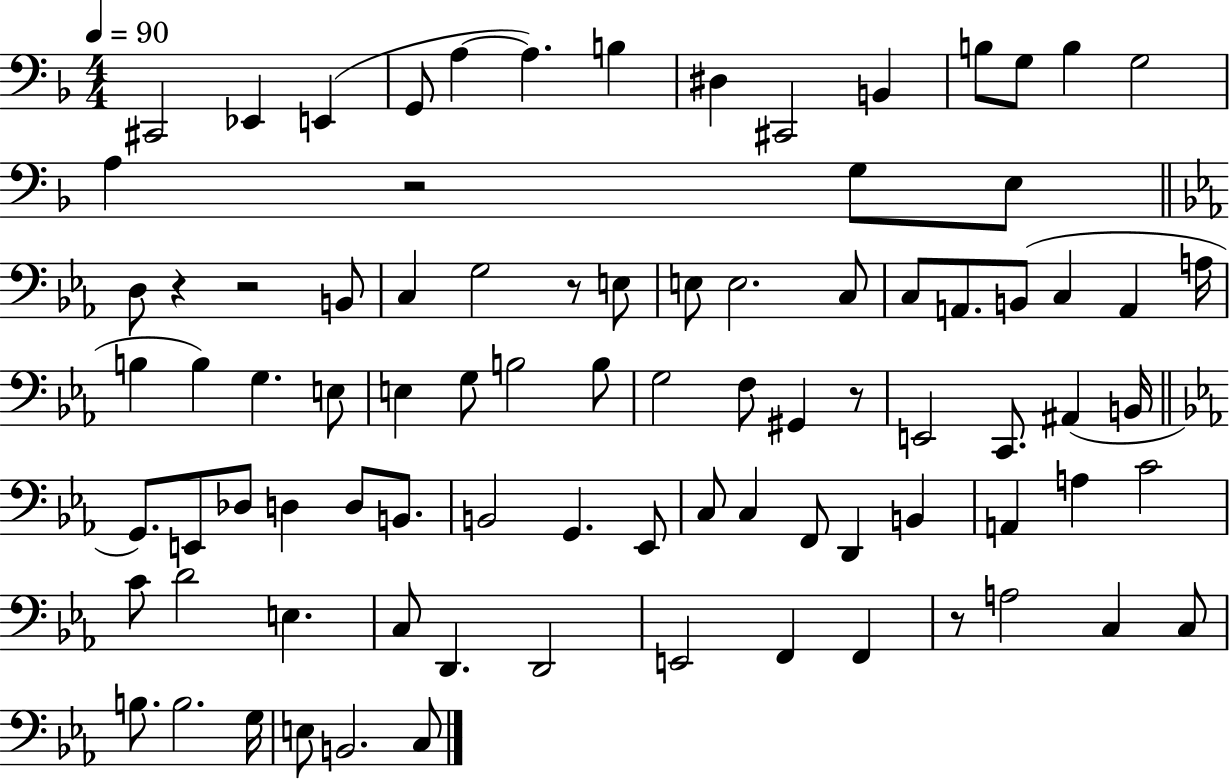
X:1
T:
M:4/4
L:1/8
Q:1/4=90
K:F clef=bass
^C,,4 _E,,2 (=E,,2 | G,, A,2- A,3) =B,2 | ^D,2 ^C,,4 =B,,2 | =B, G, =B,2 G,4 |
A,2 z4 G, E, ||
K:Eb clef=bass
D, z2 z4 =B,, | C,2 G,4 z =E, | =E, =E,6 C, | C, =A,,3/2 (=B,, C,2 =A,,2 =A,/2 |
=B,2 =B,2) G,3 =E, | =E,2 G, =B,4 =B, | G,4 F, ^G,,2 z | =E,,4 C,,3/2 (^A,,2 =B,,/2 ||
K:Cm clef=bass
G,,3/2) =E,, _D, =D,2 =D, =B,,3/2 | =B,,4 G,,3 E,, | C, C,2 F,, D,,2 =B,,2 | =A,,2 =A,2 C4 |
C D4 =E,3 | C, D,,3 D,,4 | =E,,4 F,,2 F,,2 | z =A,4 C,2 C, |
=B,3/2 =B,6 G,/2 | =E, =B,,6 C, |]